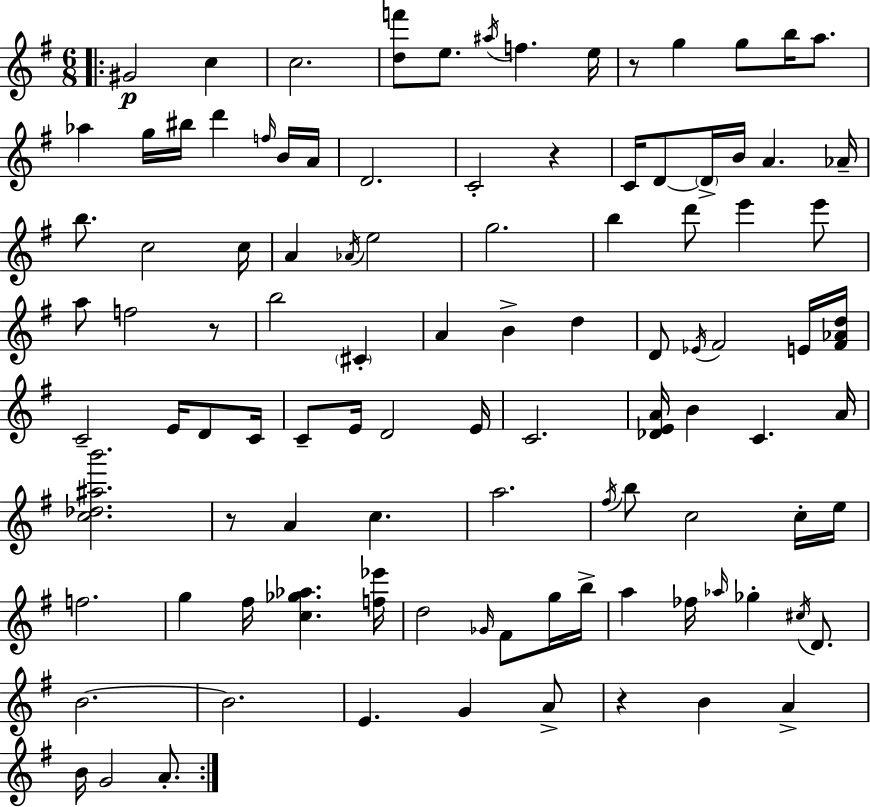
X:1
T:
M:6/8
L:1/8
K:G
|: !p!^G4 c2 | c6 | [d=f'] e3/2 {/^a/2} =f3 e/2 | z g2 g b/2 a3/2 |
_a2 g/2 ^b/2 d'2 {=f/2} =B/2 =A/2 | D6 | .C4 z2 | C/2 D- !accent!D/2 B/2 A3 !tenuto!_A/2 |
b3/2 c4 c/2 | A2 {/_A/2} e4 | g6 | b2 d' e'2 e' |
a =f4 z | b4 .^C2 | A2 !accent!B2 d2 | D {/_E/2} F4 =E/2 [F_Ad]/2 |
!tenuto!C4 E/2 D C/2 | !tenuto!C E/2 D4 E/2 | C6 | [_DEA]/2 B2 C3 A/2 |
[c_d^ab']6 | z A2 c3 | a6 | {/f/2} b c4 .c/2 e/2 |
=f6 | g2 f/2 [c_g_a]3 [=f_e']/2 | d4 {_G/2} F =g/2 !accent!b/2 | a2 _f/2 {_a/2} ._g2 {/^c/2} D3/2 |
B6- | B6 | E3 G2 !accent!A | z2 B2 !accent!A2 |
B/2 G4 .A3/2 :|